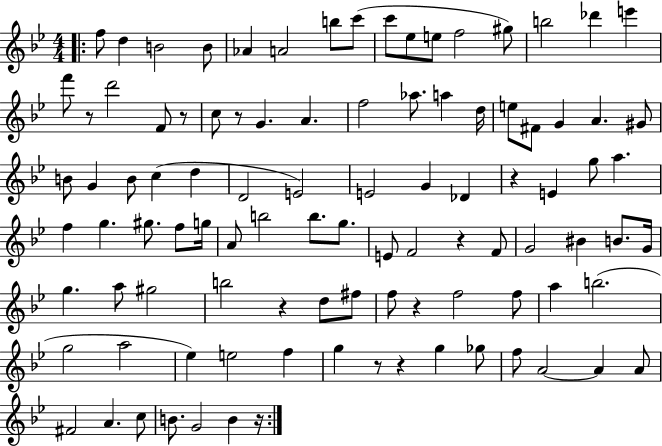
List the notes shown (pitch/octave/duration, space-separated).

F5/e D5/q B4/h B4/e Ab4/q A4/h B5/e C6/e C6/e Eb5/e E5/e F5/h G#5/e B5/h Db6/q E6/q F6/e R/e D6/h F4/e R/e C5/e R/e G4/q. A4/q. F5/h Ab5/e. A5/q D5/s E5/e F#4/e G4/q A4/q. G#4/e B4/e G4/q B4/e C5/q D5/q D4/h E4/h E4/h G4/q Db4/q R/q E4/q G5/e A5/q. F5/q G5/q. G#5/e. F5/e G5/s A4/e B5/h B5/e. G5/e. E4/e F4/h R/q F4/e G4/h B#4/q B4/e. G4/s G5/q. A5/e G#5/h B5/h R/q D5/e F#5/e F5/e R/q F5/h F5/e A5/q B5/h. G5/h A5/h Eb5/q E5/h F5/q G5/q R/e R/q G5/q Gb5/e F5/e A4/h A4/q A4/e F#4/h A4/q. C5/e B4/e. G4/h B4/q R/s